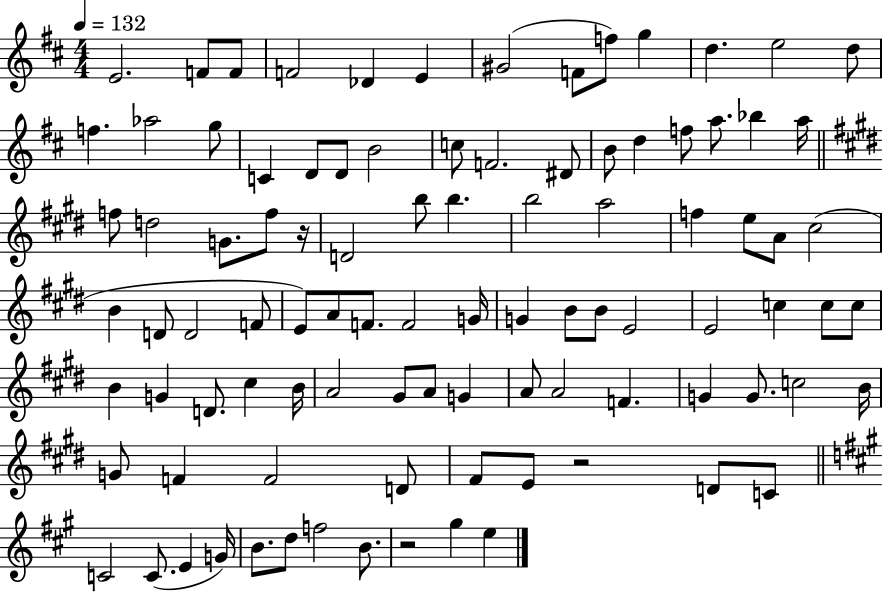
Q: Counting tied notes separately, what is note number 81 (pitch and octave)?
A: E4